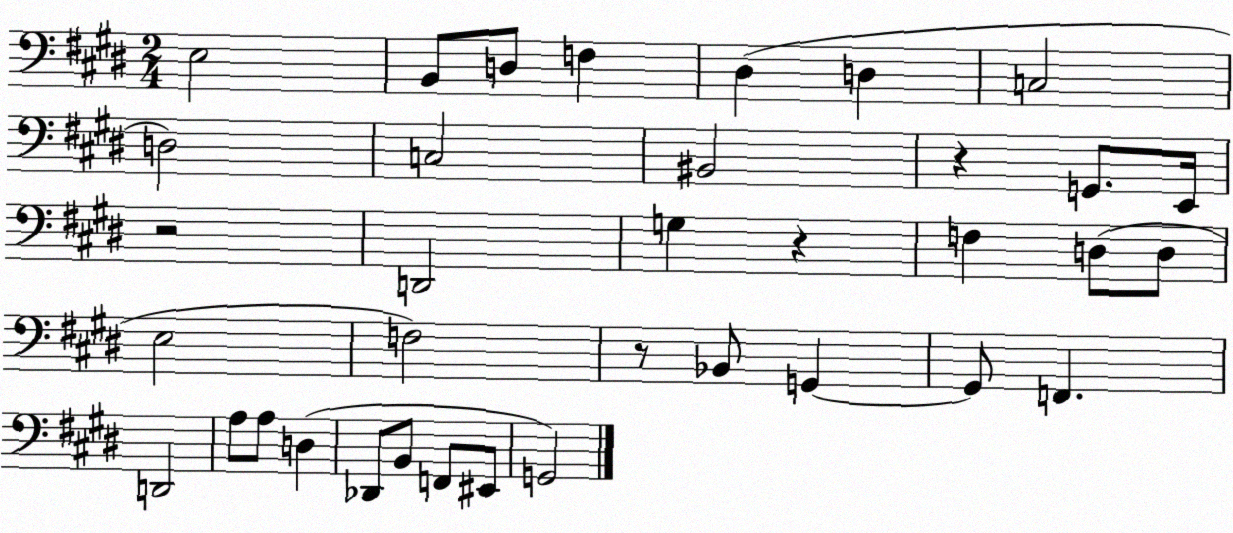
X:1
T:
M:2/4
L:1/8
K:E clef=bass
E,4 | B,, =D, =F,2 | (D,2 =D,2 | =C,4 |
=D,4) | =C,4 | ^B,,4 | z2 =G,,3/2 E,,/2 |
z4 | =D,,4 | =G,2 z2 | =F,2 (=D, =D, |
E,4 | =F,4) | z _B,, =G,,2- | =G,, =F,,3 |
=D,,4 | A, A, (=D,2 | _D,, B,, =F,, ^E,, | =G,,4) |]